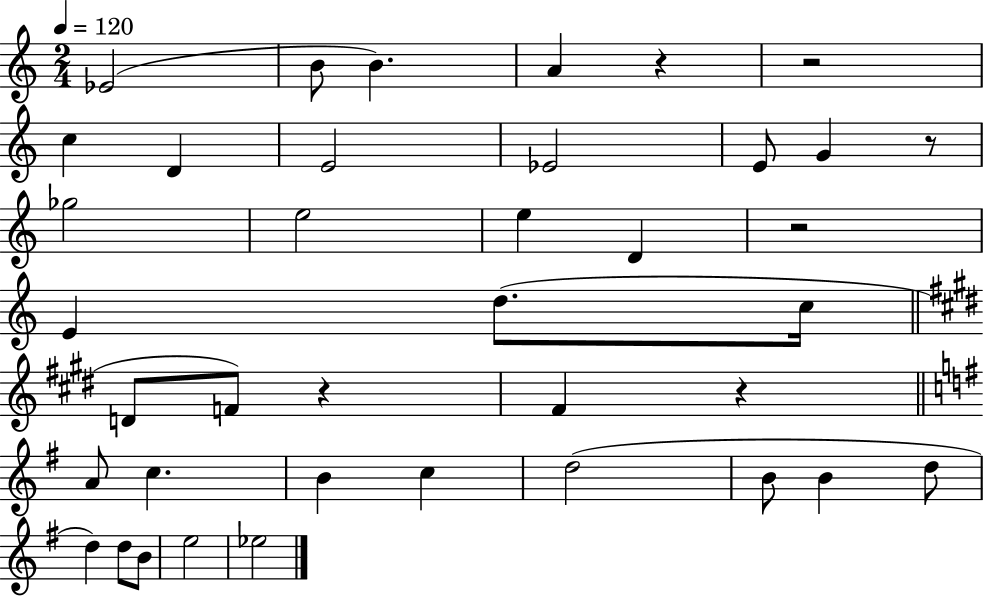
X:1
T:
M:2/4
L:1/8
Q:1/4=120
K:C
(_E4 | B B3) | A2 z2 | z4 |
c2 D2 | E4 | _E4 | E G2 z |
_g4 | e4 | e2 D2 | z4 |
E2 (d3/2 c/2 ||
K:E
=D =F) z2 | F2 z2 ||
K:G
A c3 | B2 c2 | (d4 | B B2 d |
d2) d B | e4 | _e4 |]